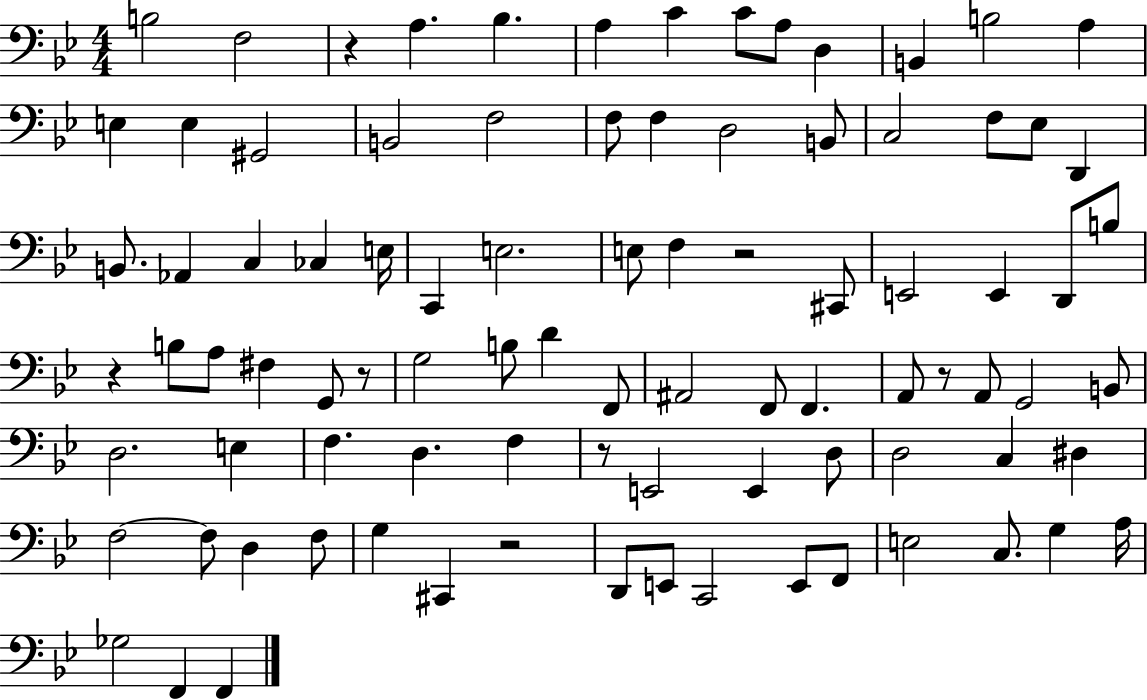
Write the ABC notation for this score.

X:1
T:
M:4/4
L:1/8
K:Bb clef=bass
=B,4 F,4 | z2 A,3 B,3 | A,2 C2 C A, D,2 | =B,,2 =B,4 A,2 |
=E,2 =E,2 ^G,,4 | =B,,4 F,4 | F, F,2 D,4 =B,, | C,4 F, E, D,,2 |
=B,,3/2 _A,,2 C,2 _C,2 =E,/2 | C,,2 =E,6 | =E, F,2 z4 ^C,, | =E,,4 =E,,2 D,, =B, |
z2 =B, A, ^F,2 G,, z | G,4 =B, D2 F,, | ^A,,4 F,, F,,3 | A,, z A,, G,,4 =B,, |
D,6 =E,2 | F,3 D,3 F,2 | z =E,,4 =E,,2 D, | D,4 C,2 ^D,2 |
F,4- F, D,2 F, | G,2 ^C,,2 z4 | D,, =E,, C,,4 =E,, F,, | =E,4 C,3/2 G,2 A,/2 |
_G,4 F,,2 F,,2 |]